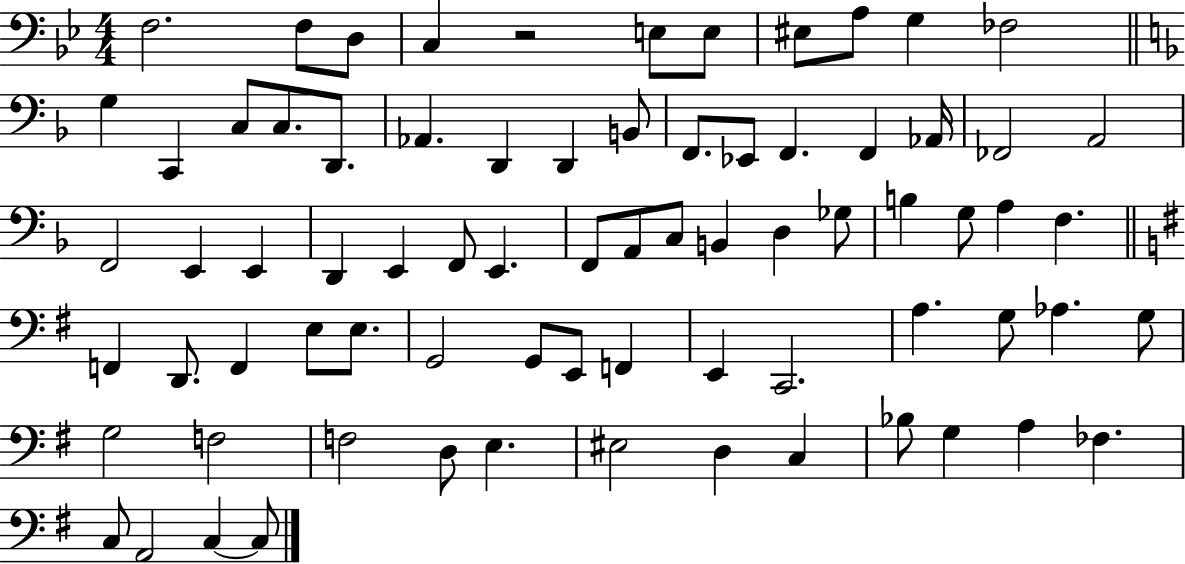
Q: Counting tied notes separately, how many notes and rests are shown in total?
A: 75